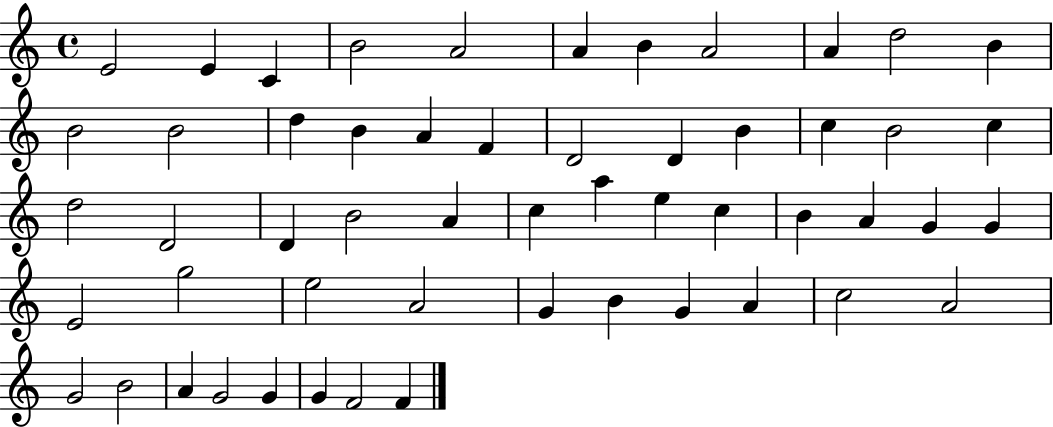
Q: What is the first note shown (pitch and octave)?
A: E4